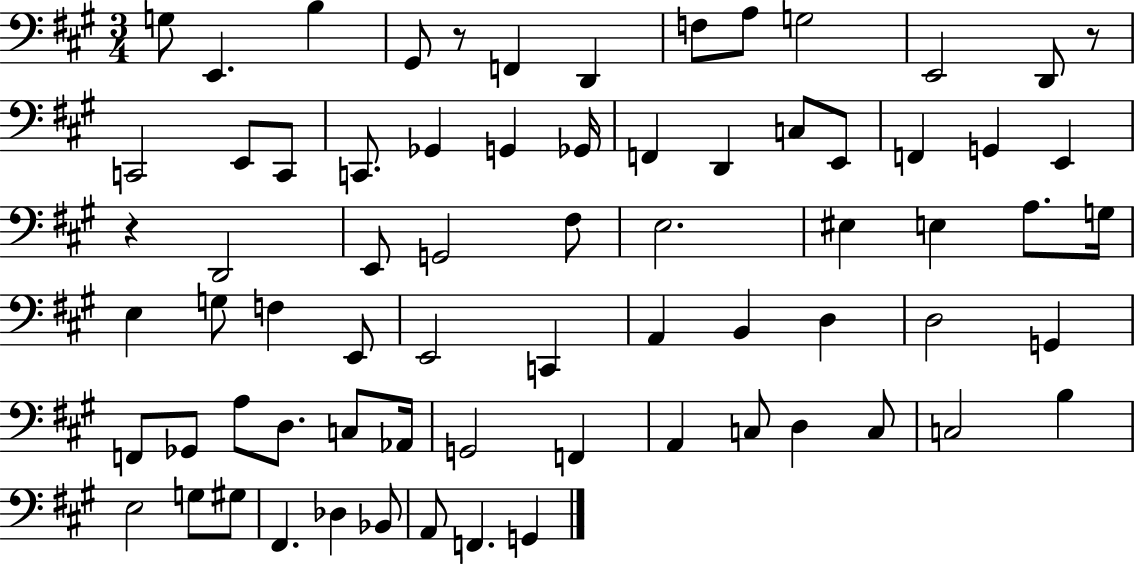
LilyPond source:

{
  \clef bass
  \numericTimeSignature
  \time 3/4
  \key a \major
  g8 e,4. b4 | gis,8 r8 f,4 d,4 | f8 a8 g2 | e,2 d,8 r8 | \break c,2 e,8 c,8 | c,8. ges,4 g,4 ges,16 | f,4 d,4 c8 e,8 | f,4 g,4 e,4 | \break r4 d,2 | e,8 g,2 fis8 | e2. | eis4 e4 a8. g16 | \break e4 g8 f4 e,8 | e,2 c,4 | a,4 b,4 d4 | d2 g,4 | \break f,8 ges,8 a8 d8. c8 aes,16 | g,2 f,4 | a,4 c8 d4 c8 | c2 b4 | \break e2 g8 gis8 | fis,4. des4 bes,8 | a,8 f,4. g,4 | \bar "|."
}